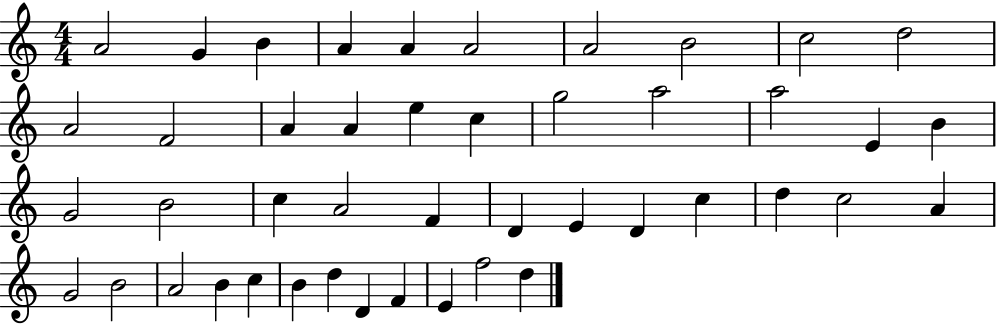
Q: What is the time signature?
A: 4/4